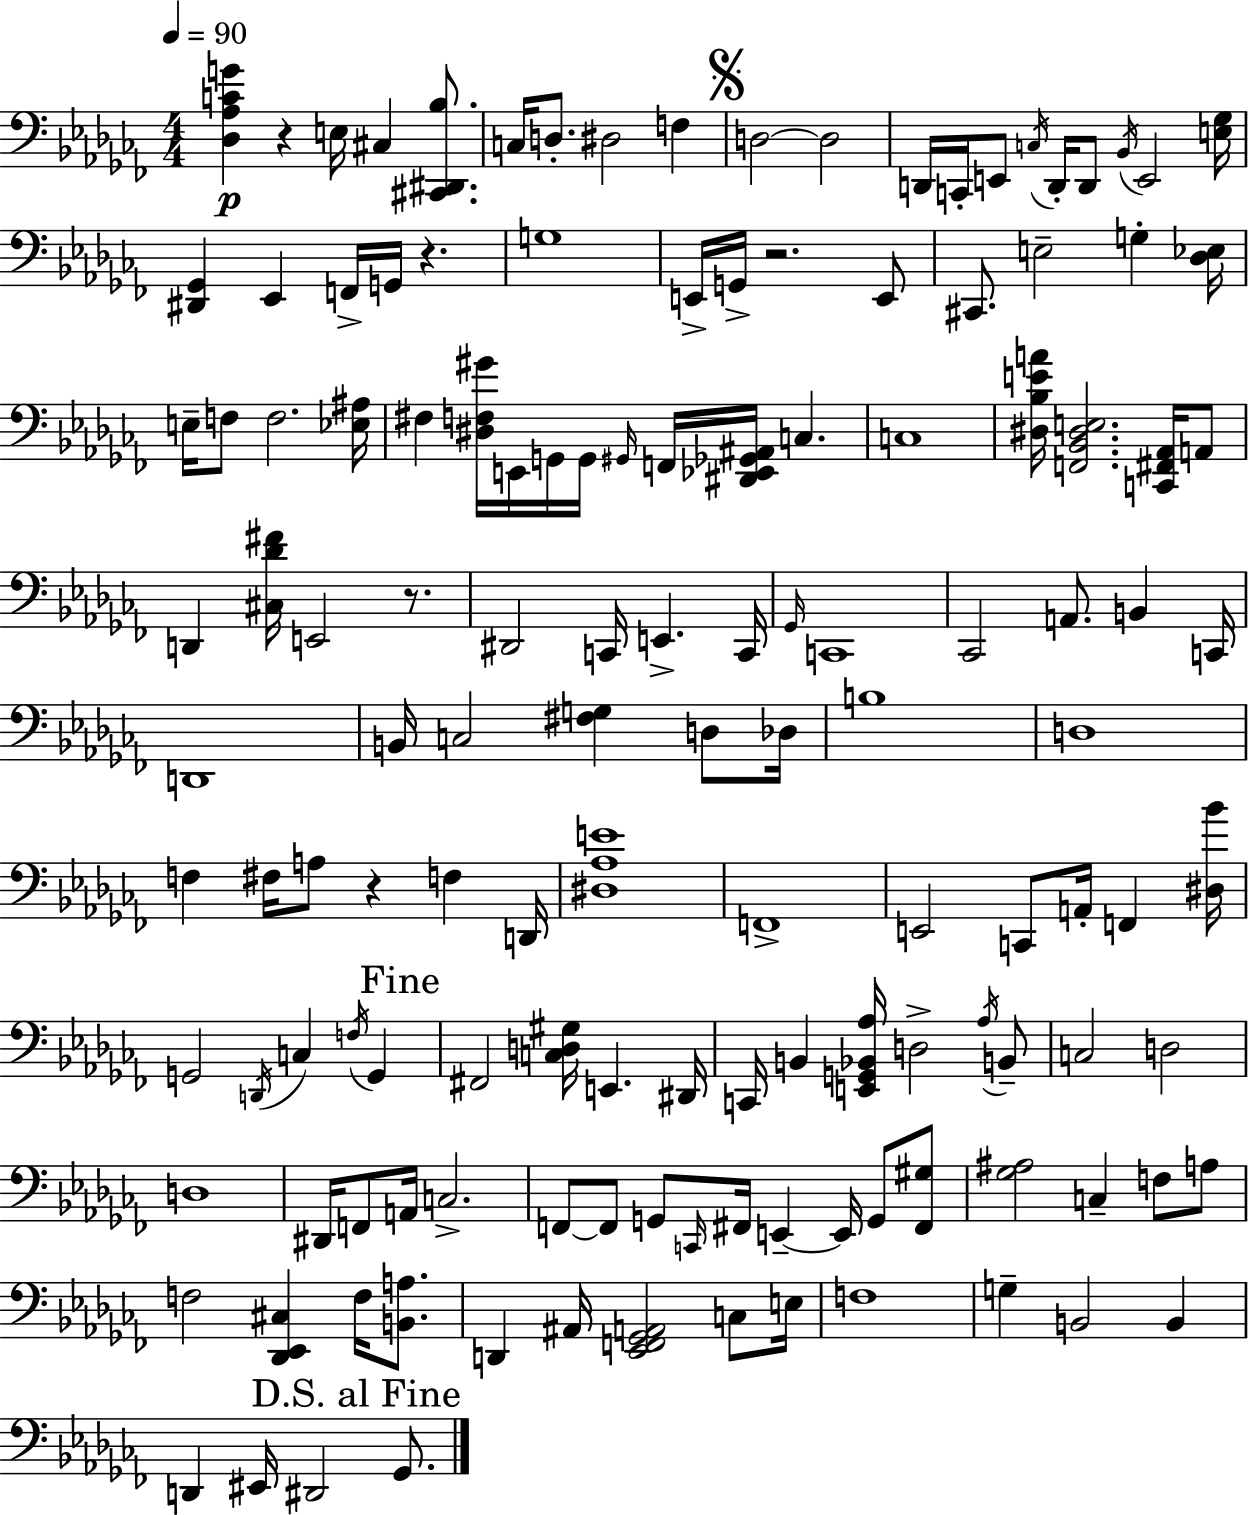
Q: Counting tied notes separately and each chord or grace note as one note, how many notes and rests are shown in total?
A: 139